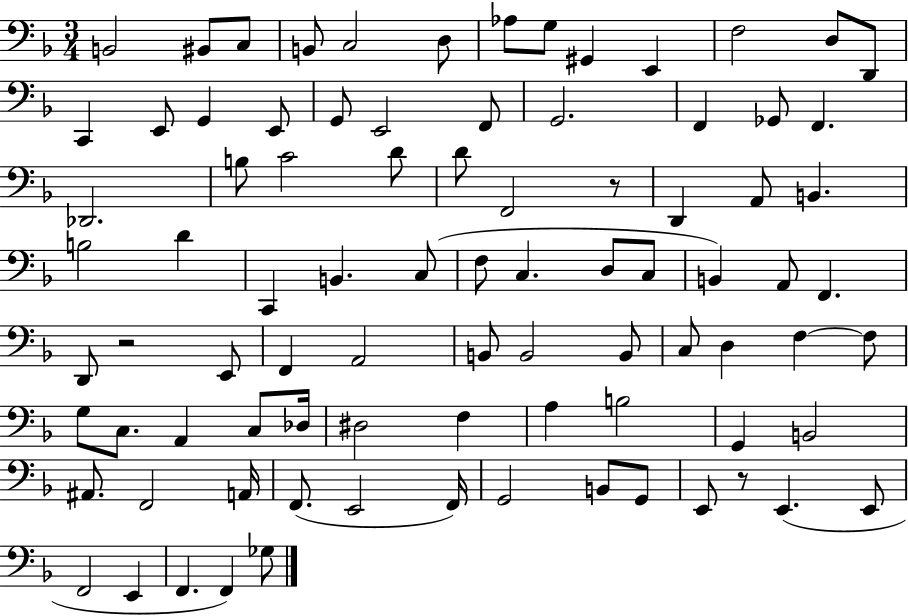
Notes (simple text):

B2/h B#2/e C3/e B2/e C3/h D3/e Ab3/e G3/e G#2/q E2/q F3/h D3/e D2/e C2/q E2/e G2/q E2/e G2/e E2/h F2/e G2/h. F2/q Gb2/e F2/q. Db2/h. B3/e C4/h D4/e D4/e F2/h R/e D2/q A2/e B2/q. B3/h D4/q C2/q B2/q. C3/e F3/e C3/q. D3/e C3/e B2/q A2/e F2/q. D2/e R/h E2/e F2/q A2/h B2/e B2/h B2/e C3/e D3/q F3/q F3/e G3/e C3/e. A2/q C3/e Db3/s D#3/h F3/q A3/q B3/h G2/q B2/h A#2/e. F2/h A2/s F2/e. E2/h F2/s G2/h B2/e G2/e E2/e R/e E2/q. E2/e F2/h E2/q F2/q. F2/q Gb3/e